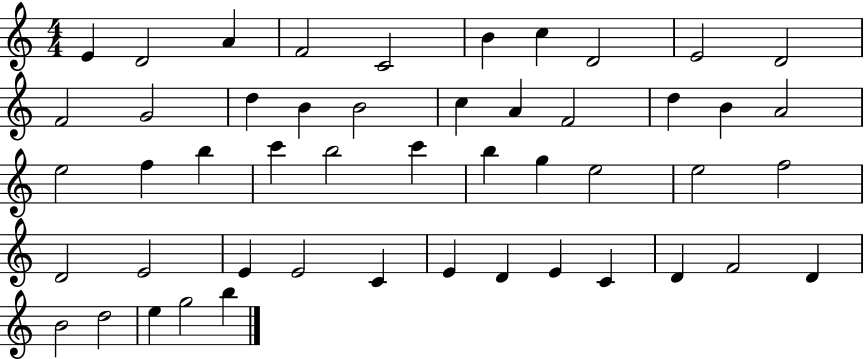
E4/q D4/h A4/q F4/h C4/h B4/q C5/q D4/h E4/h D4/h F4/h G4/h D5/q B4/q B4/h C5/q A4/q F4/h D5/q B4/q A4/h E5/h F5/q B5/q C6/q B5/h C6/q B5/q G5/q E5/h E5/h F5/h D4/h E4/h E4/q E4/h C4/q E4/q D4/q E4/q C4/q D4/q F4/h D4/q B4/h D5/h E5/q G5/h B5/q